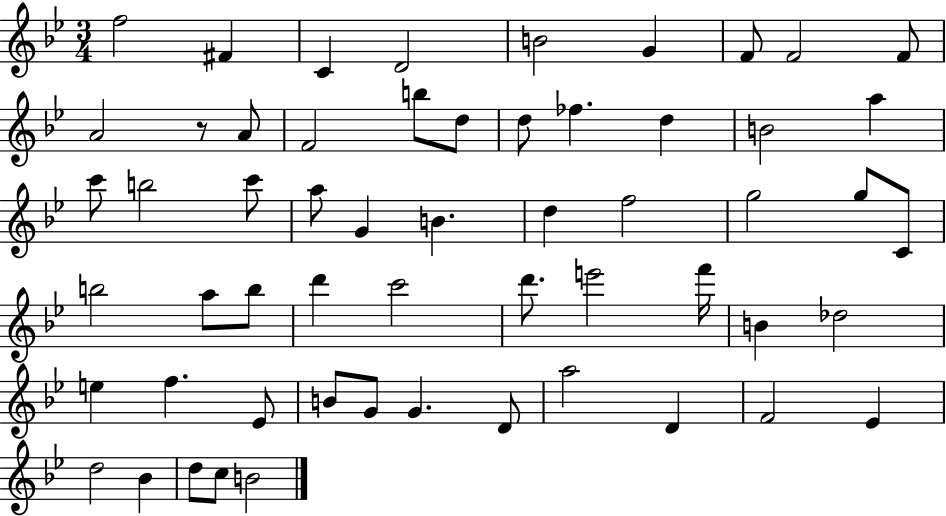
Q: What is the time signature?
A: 3/4